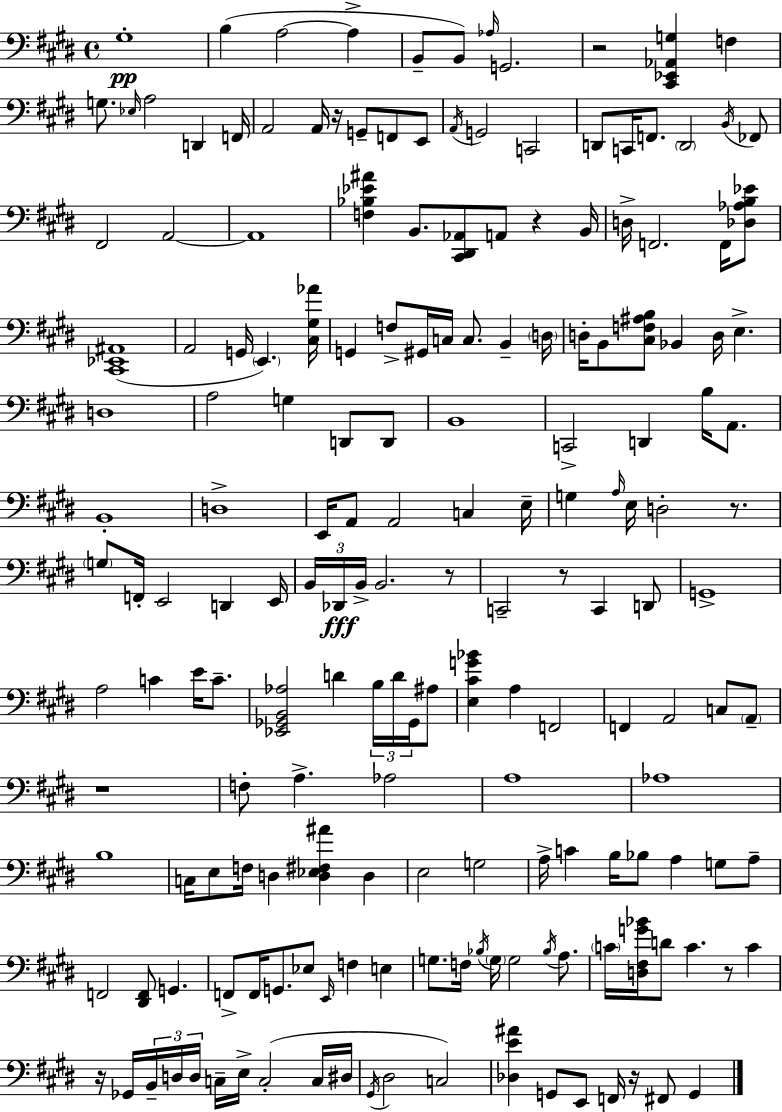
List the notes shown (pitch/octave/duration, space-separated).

G#3/w B3/q A3/h A3/q B2/e B2/e {Ab3/s} G2/h. R/h [C#2,Eb2,Ab2,G3]/q F3/q G3/e. {Eb3/s} A3/h D2/q F2/s A2/h A2/s R/s G2/e F2/e E2/e {A2/s} G2/h C2/h D2/e C2/s F2/e. D2/h {B2/s} Fb2/e F#2/h A2/h A2/w [F3,Bb3,Eb4,A#4]/q B2/e. [C#2,D#2,Ab2]/e A2/e R/q B2/s D3/s F2/h. F2/s [Db3,Ab3,B3,Eb4]/e [C#2,Eb2,A#2]/w A2/h G2/s E2/q. [C#3,G#3,Ab4]/s G2/q F3/e G#2/s C3/s C3/e. B2/q D3/s D3/s B2/e [C#3,F3,A#3,B3]/e Bb2/q D3/s E3/q. D3/w A3/h G3/q D2/e D2/e B2/w C2/h D2/q B3/s A2/e. B2/w D3/w E2/s A2/e A2/h C3/q E3/s G3/q {A3/s} E3/s D3/h R/e. G3/e F2/s E2/h D2/q E2/s 3(B2/s Db2/s B2/s) B2/h. R/e C2/h R/e C2/q D2/e G2/w A3/h C4/q E4/s C4/e. [Eb2,Gb2,B2,Ab3]/h D4/q 3(B3/s D4/s Gb2/s) A#3/e [E3,C#4,G4,Bb4]/q A3/q F2/h F2/q A2/h C3/e A2/e R/w F3/e A3/q. Ab3/h A3/w Ab3/w B3/w C3/s E3/e F3/s D3/q [D3,Eb3,F#3,A#4]/q D3/q E3/h G3/h A3/s C4/q B3/s Bb3/e A3/q G3/e A3/e F2/h [D#2,F2]/e G2/q. F2/e F2/s G2/e. Eb3/e {E2/s} F3/q E3/q G3/e. F3/s {Bb3/s} G3/s G3/h {Bb3/s} A3/e. C4/s [D3,F#3,G4,Bb4]/s D4/e C4/q. R/e C4/q R/s Gb2/s 3(B2/s D3/s D3/s) C3/s E3/s C3/h C3/s D#3/s {G#2/s} D#3/h C3/h [Db3,E4,A#4]/q G2/e E2/e F2/s R/s F#2/e G2/q